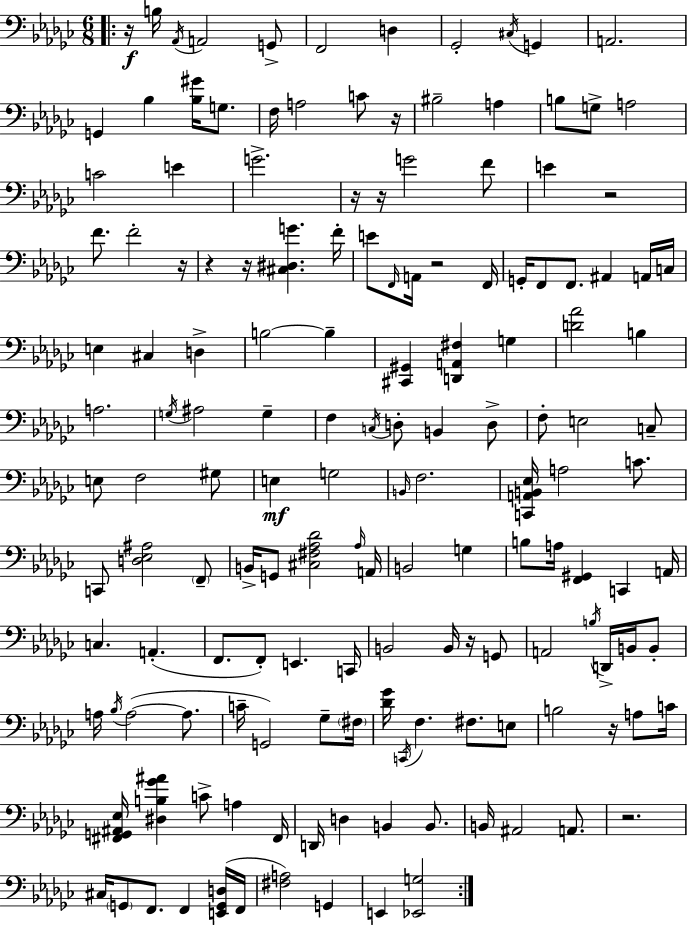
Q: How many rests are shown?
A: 12